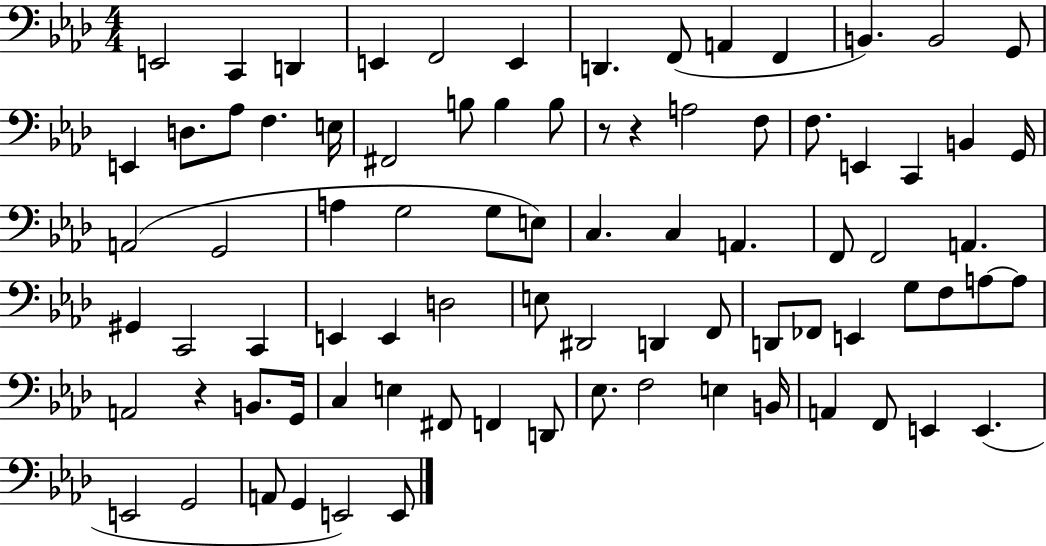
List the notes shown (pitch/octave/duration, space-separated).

E2/h C2/q D2/q E2/q F2/h E2/q D2/q. F2/e A2/q F2/q B2/q. B2/h G2/e E2/q D3/e. Ab3/e F3/q. E3/s F#2/h B3/e B3/q B3/e R/e R/q A3/h F3/e F3/e. E2/q C2/q B2/q G2/s A2/h G2/h A3/q G3/h G3/e E3/e C3/q. C3/q A2/q. F2/e F2/h A2/q. G#2/q C2/h C2/q E2/q E2/q D3/h E3/e D#2/h D2/q F2/e D2/e Fb2/e E2/q G3/e F3/e A3/e A3/e A2/h R/q B2/e. G2/s C3/q E3/q F#2/e F2/q D2/e Eb3/e. F3/h E3/q B2/s A2/q F2/e E2/q E2/q. E2/h G2/h A2/e G2/q E2/h E2/e